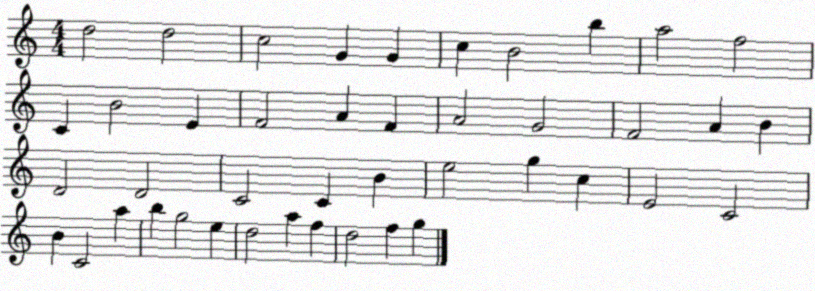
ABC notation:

X:1
T:
M:4/4
L:1/8
K:C
d4 d4 | c4 G2 G2 | c2 B4 b2 | a4 f4 |
C2 B4 E2 | F4 A2 F2 | A4 G4 | F4 A2 B2 |
D4 D4 | C4 C2 B2 | e4 g2 c2 | E4 C4 |
B2 C4 a2 | b2 g4 e2 | d4 a2 f2 | d4 f2 g2 |]